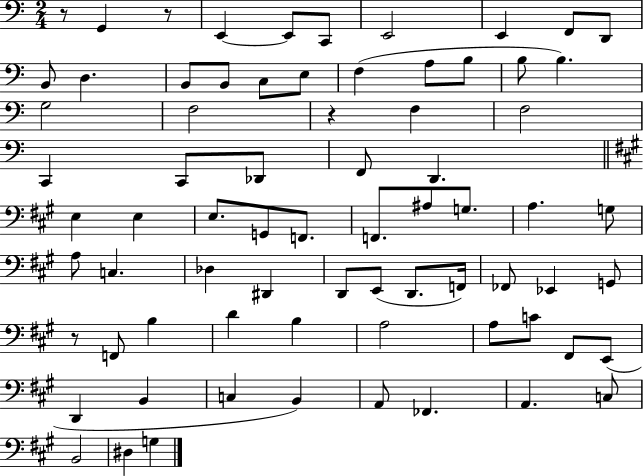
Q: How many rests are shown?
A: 4